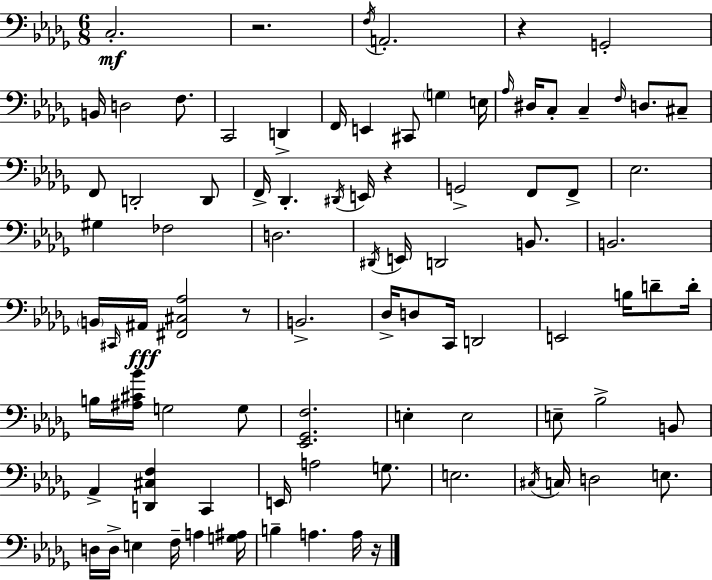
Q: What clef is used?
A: bass